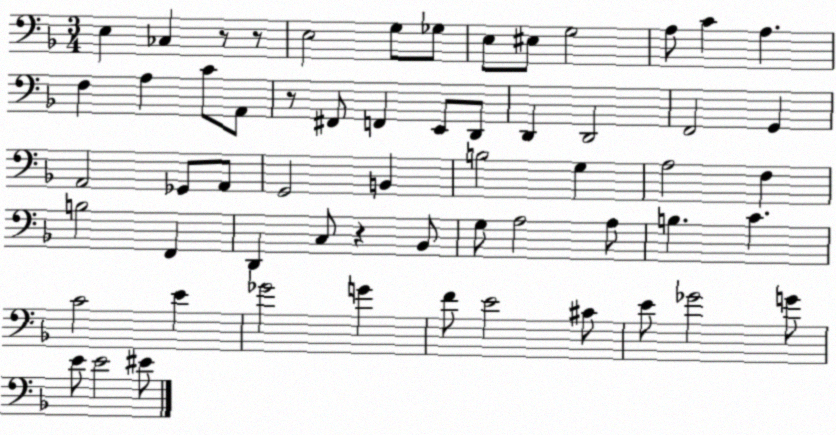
X:1
T:
M:3/4
L:1/8
K:F clef=bass
E,2 _C,2 z z | E,4 G, _G, | E, ^E, G,4 | A, C2 A,3 |
F,2 A,2 C A,, | z ^F,, =F,,2 E,, D,, | D,,2 D,,4 | F,,4 G,,2 |
A,,4 _G,, A,, | G,,4 =B,,2 | =B,4 G,2 | A,4 F,2 |
=B,4 F,,2 | D,,2 C, z2 B,, | G, A,4 A, | =B,3 C3 |
C4 E2 | _G4 =G2 | F E4 ^C | E _G4 =G |
E E4 ^E |]